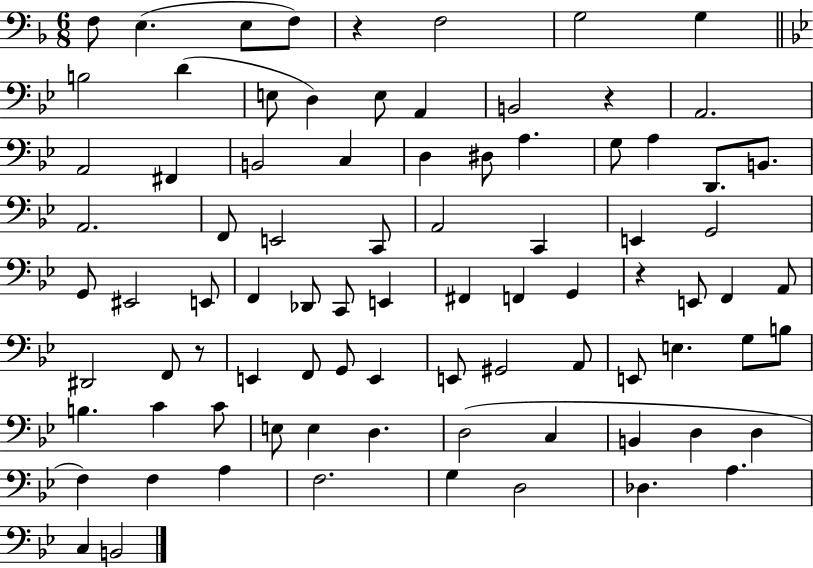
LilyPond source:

{
  \clef bass
  \numericTimeSignature
  \time 6/8
  \key f \major
  f8 e4.( e8 f8) | r4 f2 | g2 g4 | \bar "||" \break \key g \minor b2 d'4( | e8 d4) e8 a,4 | b,2 r4 | a,2. | \break a,2 fis,4 | b,2 c4 | d4 dis8 a4. | g8 a4 d,8. b,8. | \break a,2. | f,8 e,2 c,8 | a,2 c,4 | e,4 g,2 | \break g,8 eis,2 e,8 | f,4 des,8 c,8 e,4 | fis,4 f,4 g,4 | r4 e,8 f,4 a,8 | \break dis,2 f,8 r8 | e,4 f,8 g,8 e,4 | e,8 gis,2 a,8 | e,8 e4. g8 b8 | \break b4. c'4 c'8 | e8 e4 d4. | d2( c4 | b,4 d4 d4 | \break f4) f4 a4 | f2. | g4 d2 | des4. a4. | \break c4 b,2 | \bar "|."
}